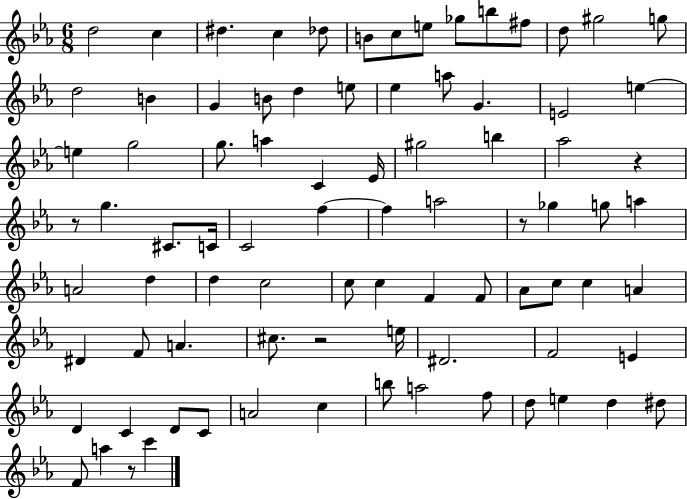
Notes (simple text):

D5/h C5/q D#5/q. C5/q Db5/e B4/e C5/e E5/e Gb5/e B5/e F#5/e D5/e G#5/h G5/e D5/h B4/q G4/q B4/e D5/q E5/e Eb5/q A5/e G4/q. E4/h E5/q E5/q G5/h G5/e. A5/q C4/q Eb4/s G#5/h B5/q Ab5/h R/q R/e G5/q. C#4/e. C4/s C4/h F5/q F5/q A5/h R/e Gb5/q G5/e A5/q A4/h D5/q D5/q C5/h C5/e C5/q F4/q F4/e Ab4/e C5/e C5/q A4/q D#4/q F4/e A4/q. C#5/e. R/h E5/s D#4/h. F4/h E4/q D4/q C4/q D4/e C4/e A4/h C5/q B5/e A5/h F5/e D5/e E5/q D5/q D#5/e F4/e A5/q R/e C6/q